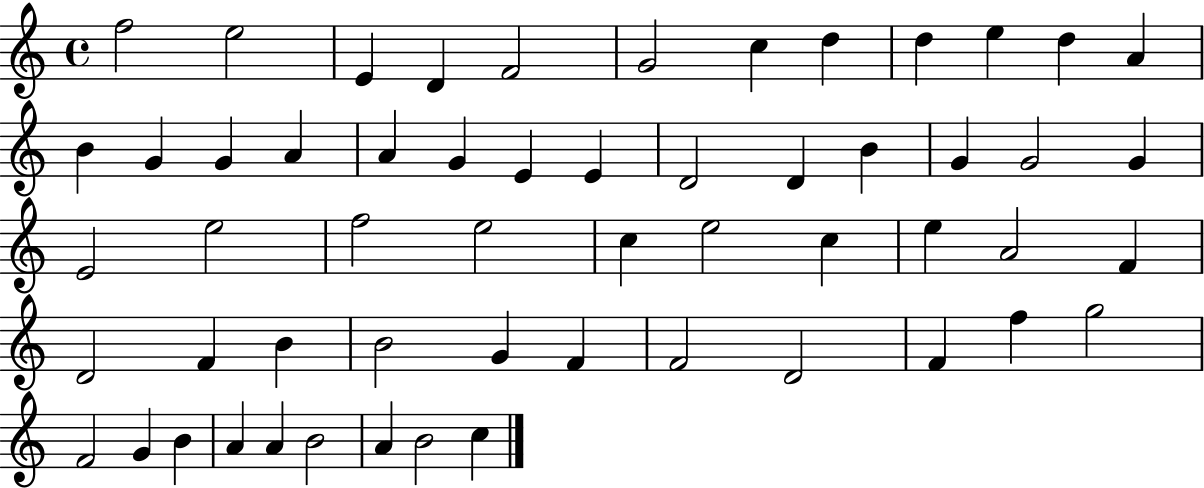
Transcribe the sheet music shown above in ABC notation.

X:1
T:
M:C
L:1/8
K:C
f4 e4 | E2 D2 F4 | G4 c2 d2 | d2 e2 d2 A2 |
B2 G2 G2 A2 | A2 G2 E2 E2 | D4 D2 B2 | G2 G4 G2 |
E4 e4 | f4 e4 | c2 e4 c2 | e2 A4 F2 |
D4 F2 B2 | B4 G2 F2 | F4 D4 | F2 f2 g4 |
F4 G2 B2 | A2 A2 B4 | A2 B4 c2 |]